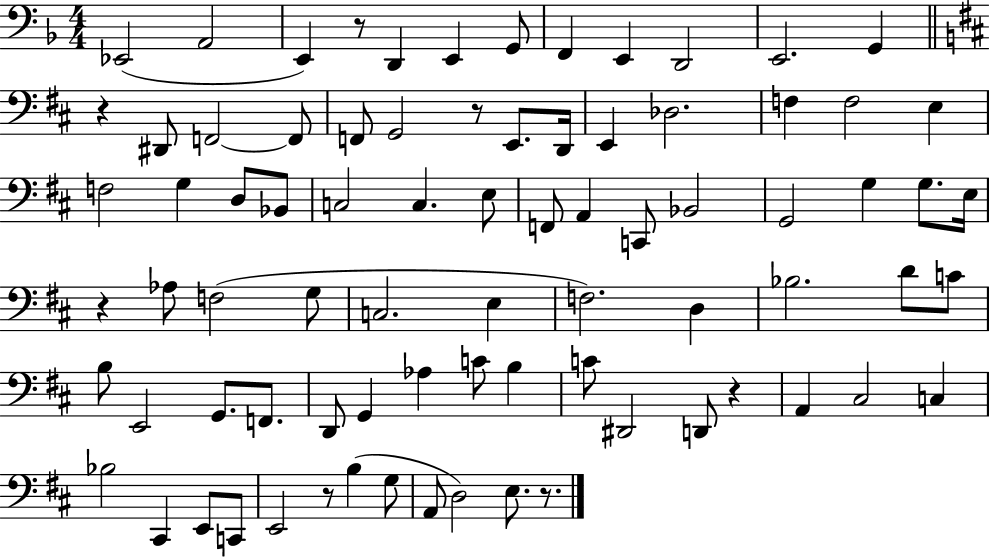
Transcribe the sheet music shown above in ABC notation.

X:1
T:
M:4/4
L:1/8
K:F clef=bass
(_E,,4 A,,4 | E,,2) z D,,2 E,,2 G,, | F,,2 E,,2 D,,4 | E,,6 G,,2 ||
K:Bm clef=bass
z2 ^D,, =F,,4- =F,, | =F,, G,,4 z E,,3/2 D,,/2 | E,,2 _D,6 | =F,2 =F,4 E,2 |
=F,4 G,2 D, _B,, | =C,4 =C,3 E, | =F,, A,,2 =C,, _B,,4 | G,,4 G,2 G,3/2 E,/2 |
z2 _A, (=F,4 G, | =C,6 E,2 | =F,6) D,2 | _B,6 D =C |
B, E,,4 G,,3/2 =F,,3/2 | D,, G,,2 _A,2 =C B,2 | =C ^D,,4 =D,, z2 | A,,2 C,4 =C,2 |
_B,4 C,,2 E,, =C,, | E,,4 z (B,2 G, | A,, D,4) E,3/2 z3/2 |]